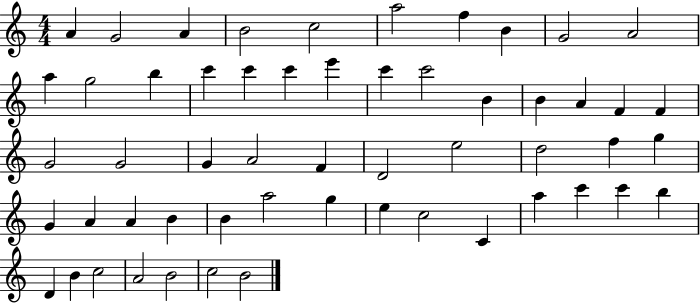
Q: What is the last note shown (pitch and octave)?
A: B4